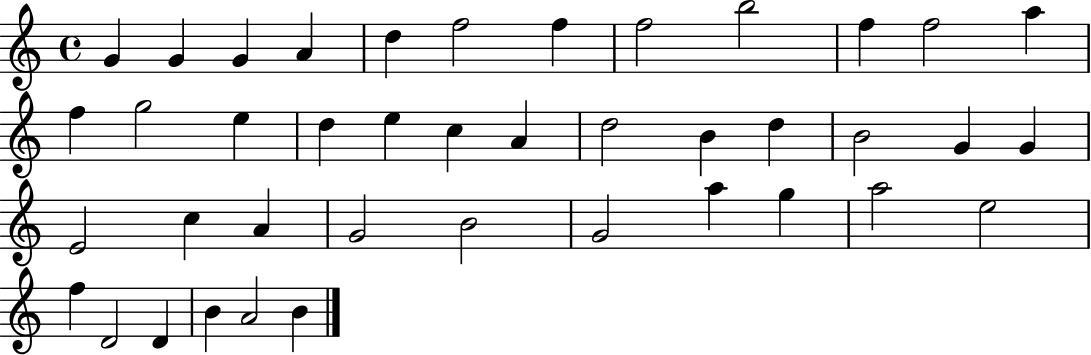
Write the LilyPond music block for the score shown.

{
  \clef treble
  \time 4/4
  \defaultTimeSignature
  \key c \major
  g'4 g'4 g'4 a'4 | d''4 f''2 f''4 | f''2 b''2 | f''4 f''2 a''4 | \break f''4 g''2 e''4 | d''4 e''4 c''4 a'4 | d''2 b'4 d''4 | b'2 g'4 g'4 | \break e'2 c''4 a'4 | g'2 b'2 | g'2 a''4 g''4 | a''2 e''2 | \break f''4 d'2 d'4 | b'4 a'2 b'4 | \bar "|."
}